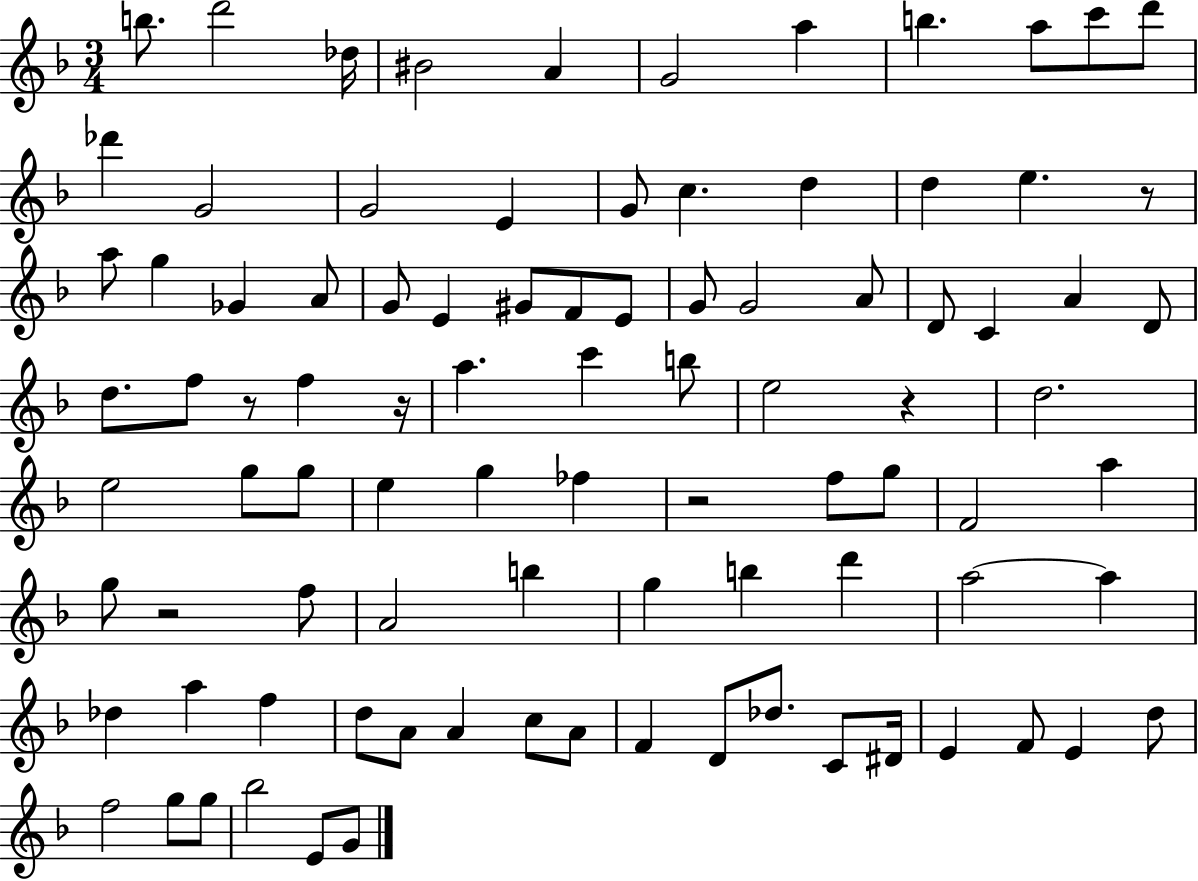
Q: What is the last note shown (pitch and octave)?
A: G4